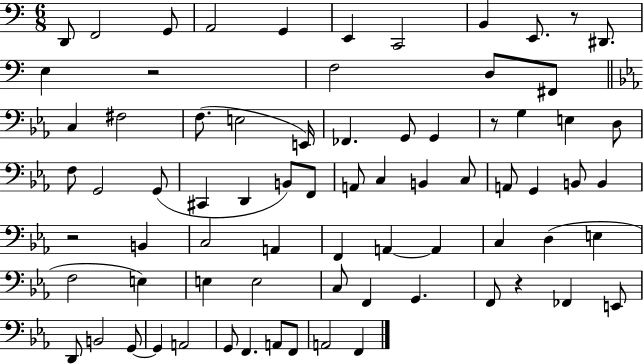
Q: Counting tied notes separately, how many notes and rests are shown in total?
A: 75